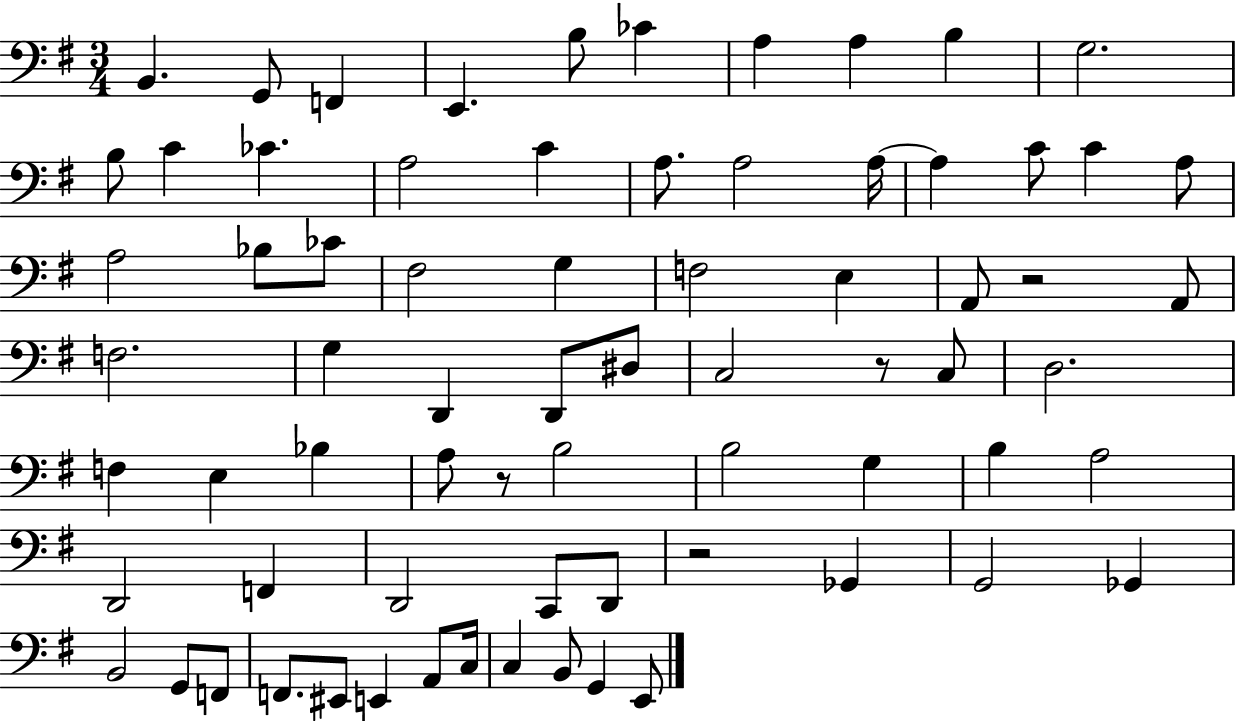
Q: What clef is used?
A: bass